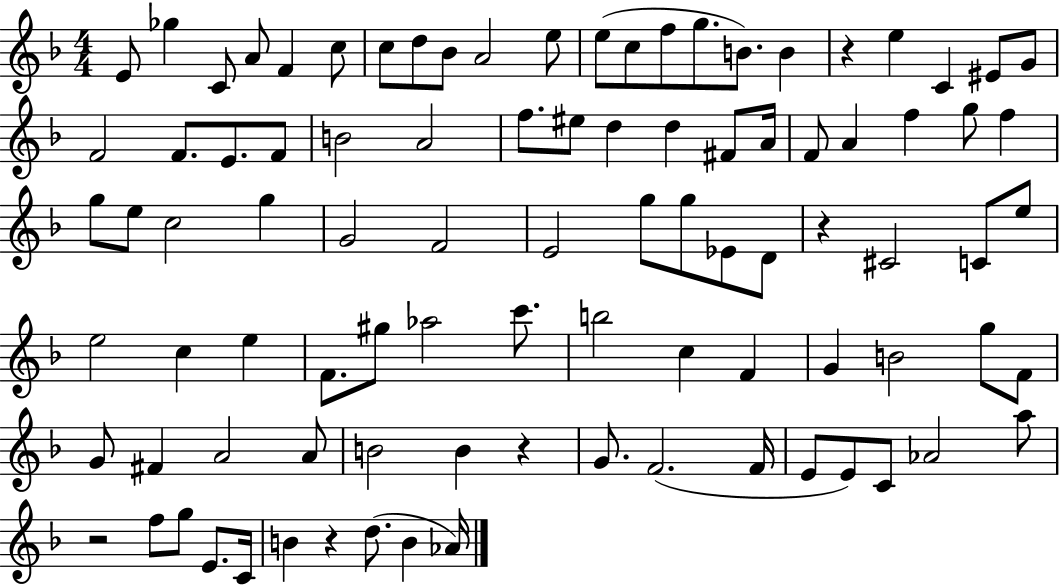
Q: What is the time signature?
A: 4/4